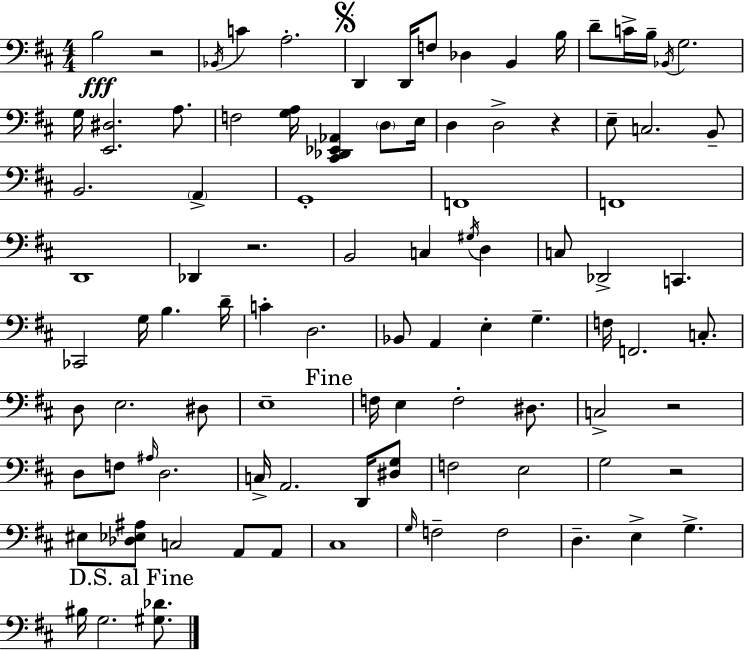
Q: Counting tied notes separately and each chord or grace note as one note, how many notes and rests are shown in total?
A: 95